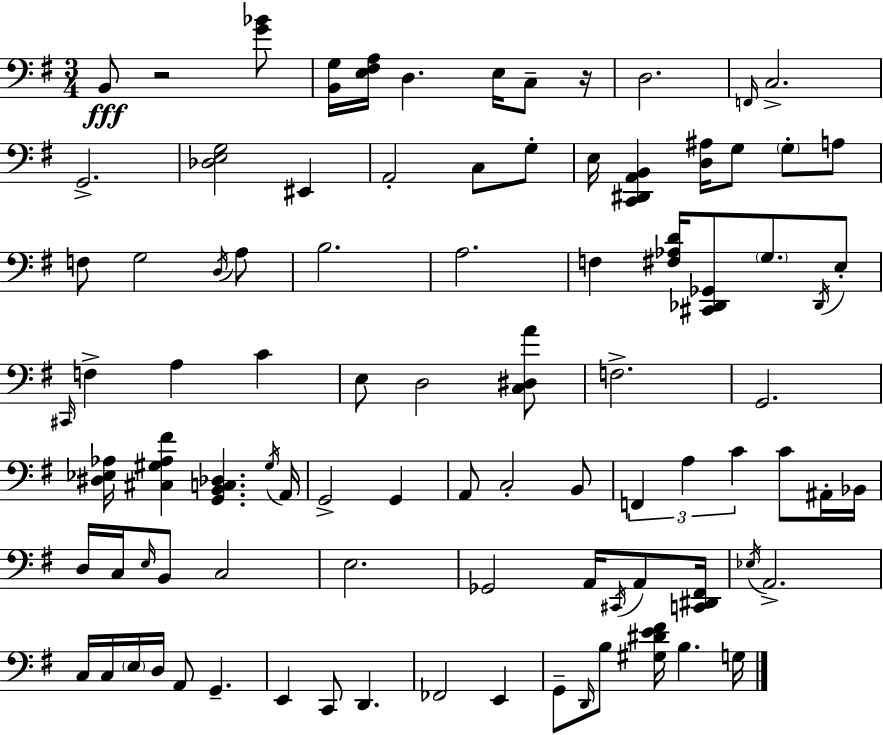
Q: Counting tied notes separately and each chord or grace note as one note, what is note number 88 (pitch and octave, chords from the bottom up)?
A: B3